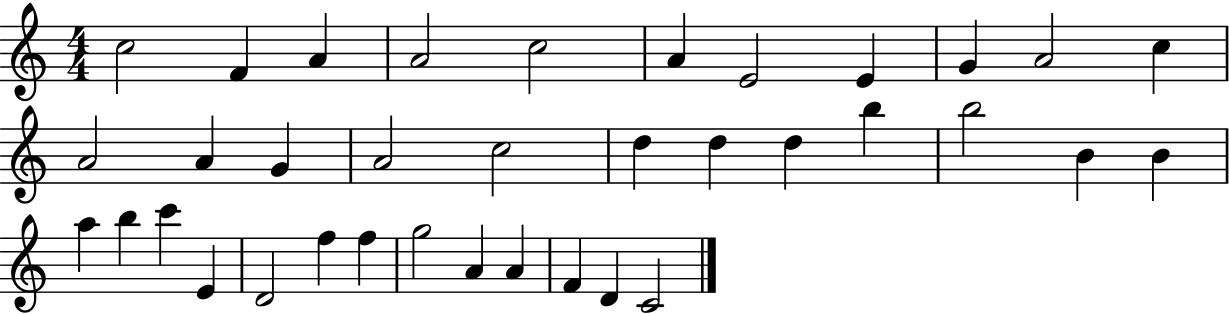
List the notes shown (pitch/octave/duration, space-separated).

C5/h F4/q A4/q A4/h C5/h A4/q E4/h E4/q G4/q A4/h C5/q A4/h A4/q G4/q A4/h C5/h D5/q D5/q D5/q B5/q B5/h B4/q B4/q A5/q B5/q C6/q E4/q D4/h F5/q F5/q G5/h A4/q A4/q F4/q D4/q C4/h